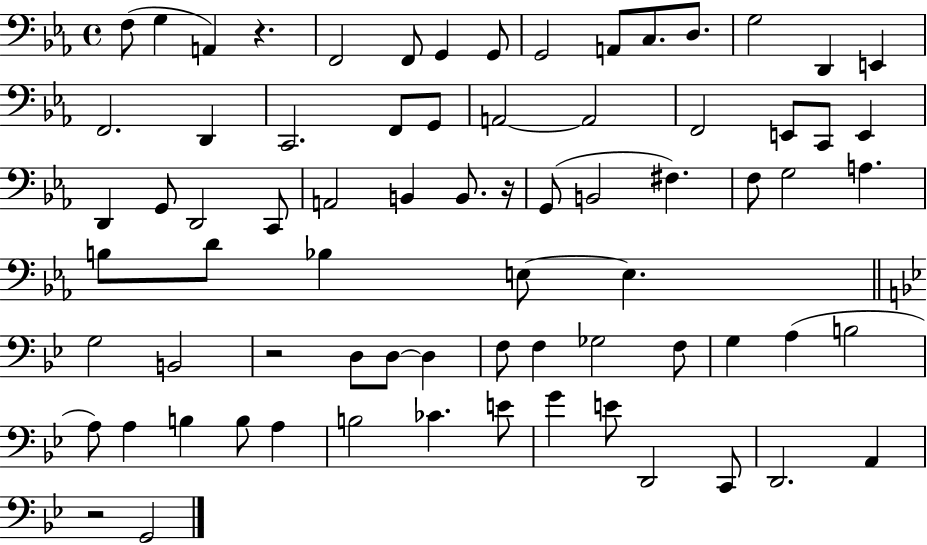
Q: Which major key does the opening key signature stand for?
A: Eb major